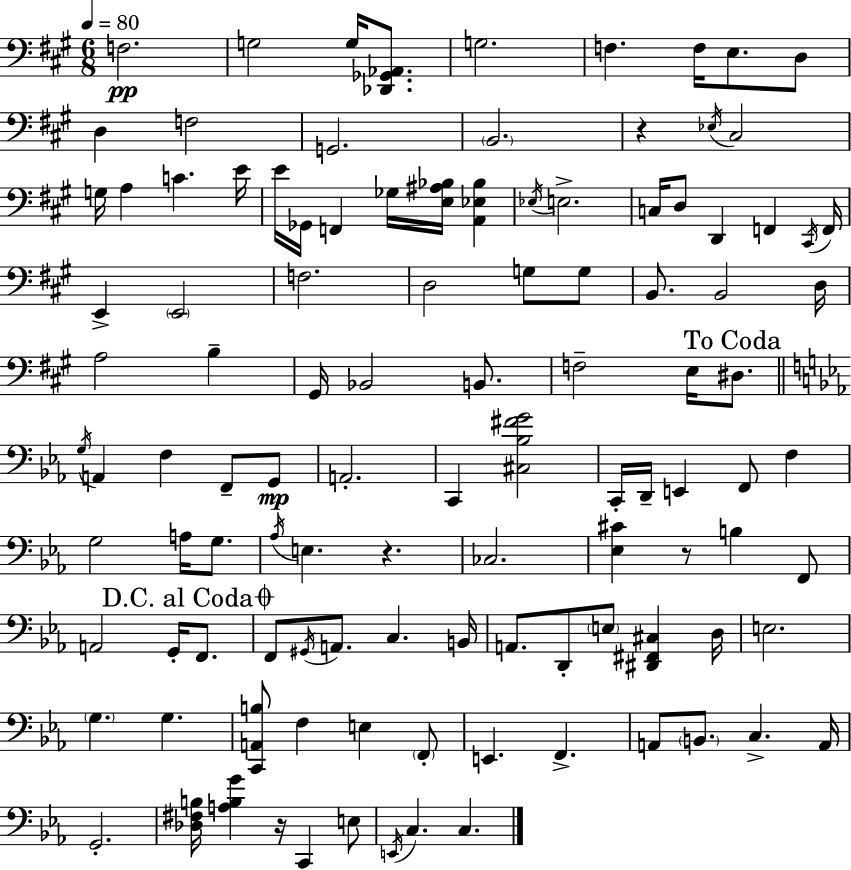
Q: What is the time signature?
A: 6/8